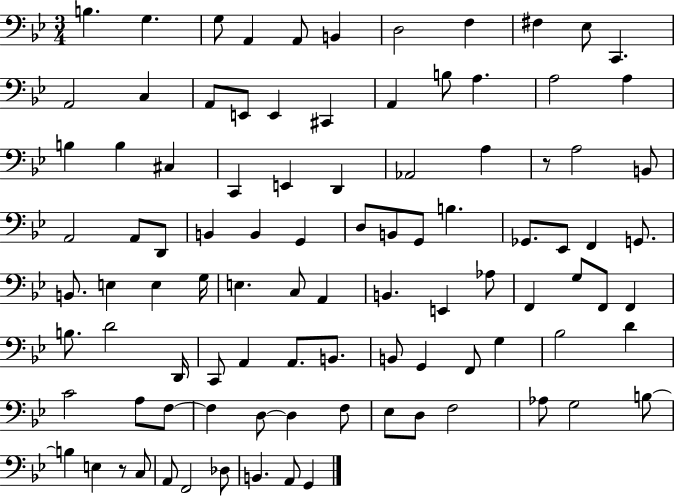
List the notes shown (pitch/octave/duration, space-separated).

B3/q. G3/q. G3/e A2/q A2/e B2/q D3/h F3/q F#3/q Eb3/e C2/q. A2/h C3/q A2/e E2/e E2/q C#2/q A2/q B3/e A3/q. A3/h A3/q B3/q B3/q C#3/q C2/q E2/q D2/q Ab2/h A3/q R/e A3/h B2/e A2/h A2/e D2/e B2/q B2/q G2/q D3/e B2/e G2/e B3/q. Gb2/e. Eb2/e F2/q G2/e. B2/e. E3/q E3/q G3/s E3/q. C3/e A2/q B2/q. E2/q Ab3/e F2/q G3/e F2/e F2/q B3/e. D4/h D2/s C2/e A2/q A2/e. B2/e. B2/e G2/q F2/e G3/q Bb3/h D4/q C4/h A3/e F3/e F3/q D3/e D3/q F3/e Eb3/e D3/e F3/h Ab3/e G3/h B3/e B3/q E3/q R/e C3/e A2/e F2/h Db3/e B2/q. A2/e G2/q